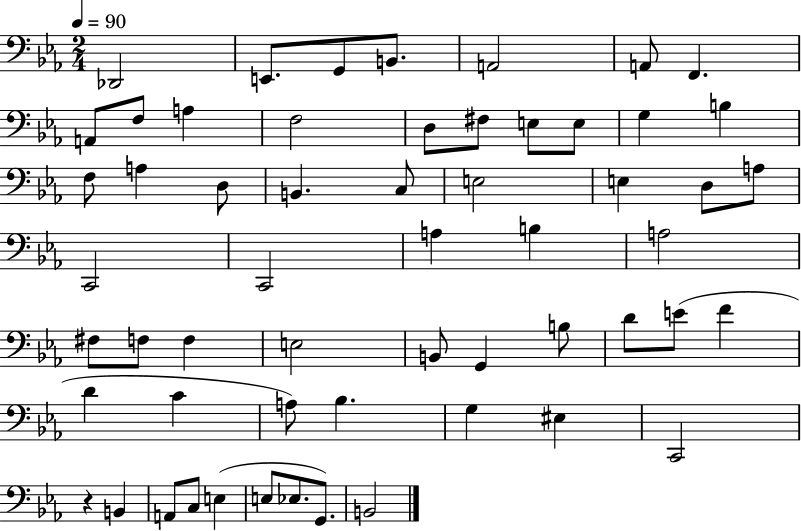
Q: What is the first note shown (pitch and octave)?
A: Db2